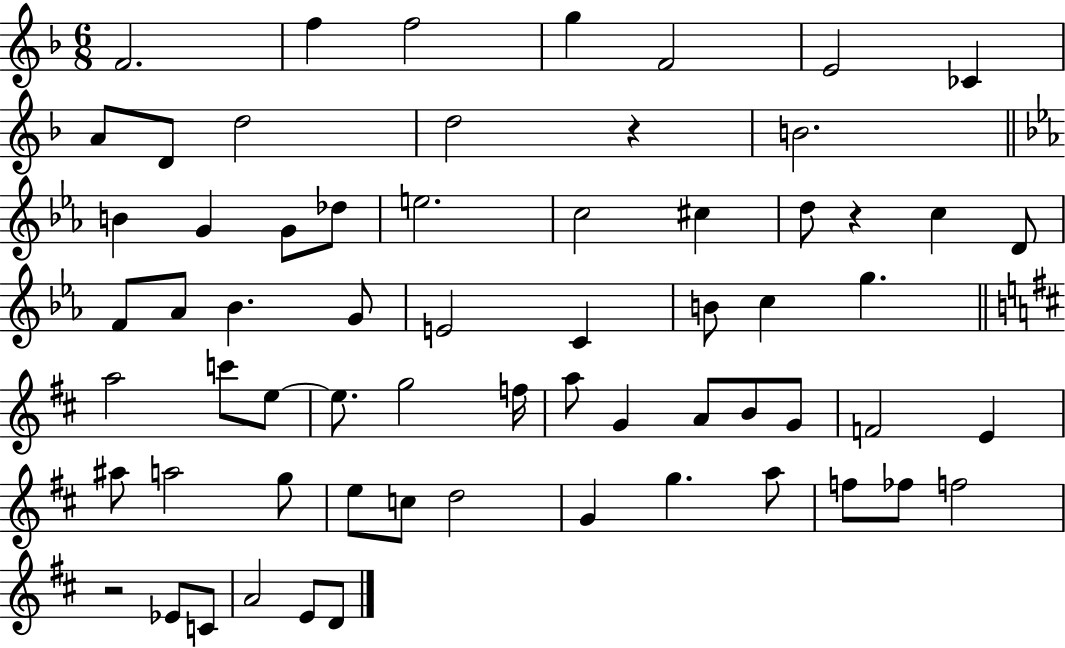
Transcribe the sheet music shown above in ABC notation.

X:1
T:
M:6/8
L:1/8
K:F
F6 | f2 f4 | g2 F4 | E4 _C2 |
A D d4 | d4 z2 | =B6 ||
K:Eb
=B2 G2 G _d | =e6 | c4 ^c2 | d z2 c2 D |
F A B3 G | =E4 C2 | =B c2 g3 ||
K:D
a4 =c' e- | e3/2 g4 =f/2 | a G2 A B G | =F4 E2 |
^a =a4 g | e =c d4 | G2 g3 a | =f _f =f4 |
z4 _E =C | A4 E D |]